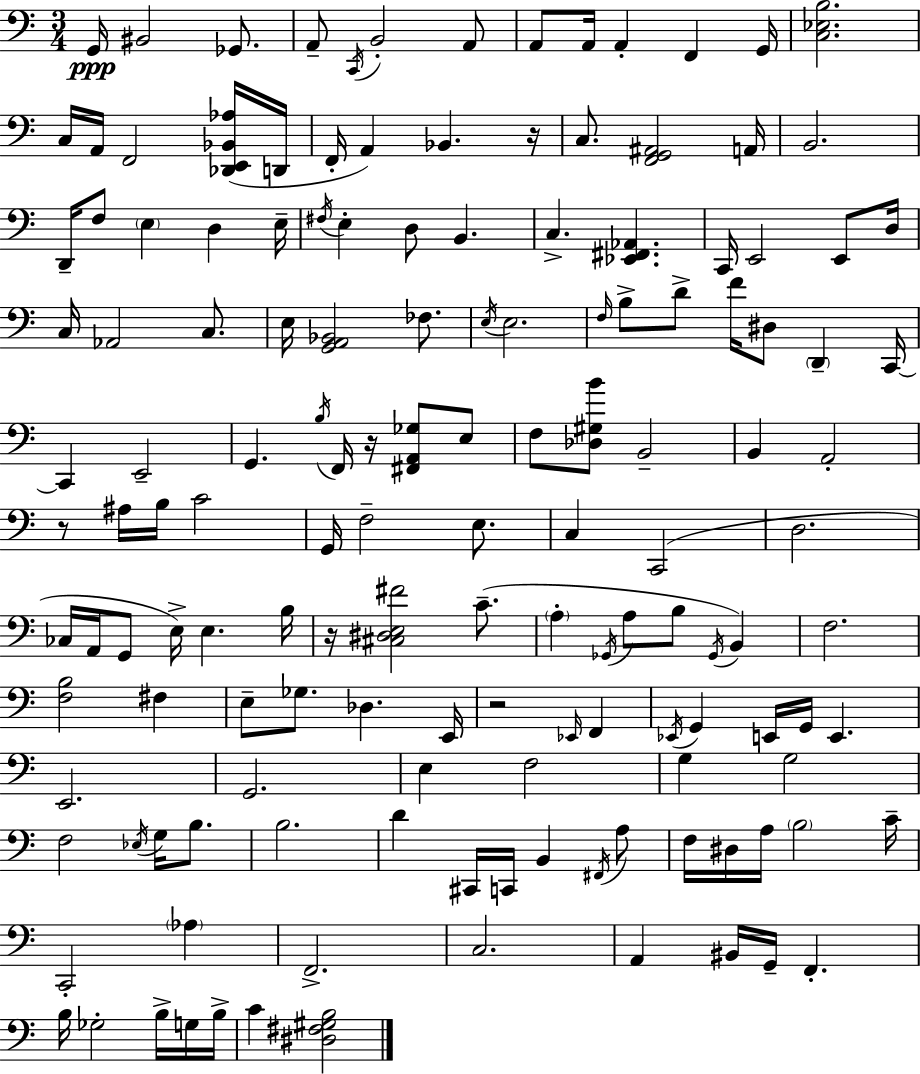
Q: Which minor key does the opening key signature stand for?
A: A minor